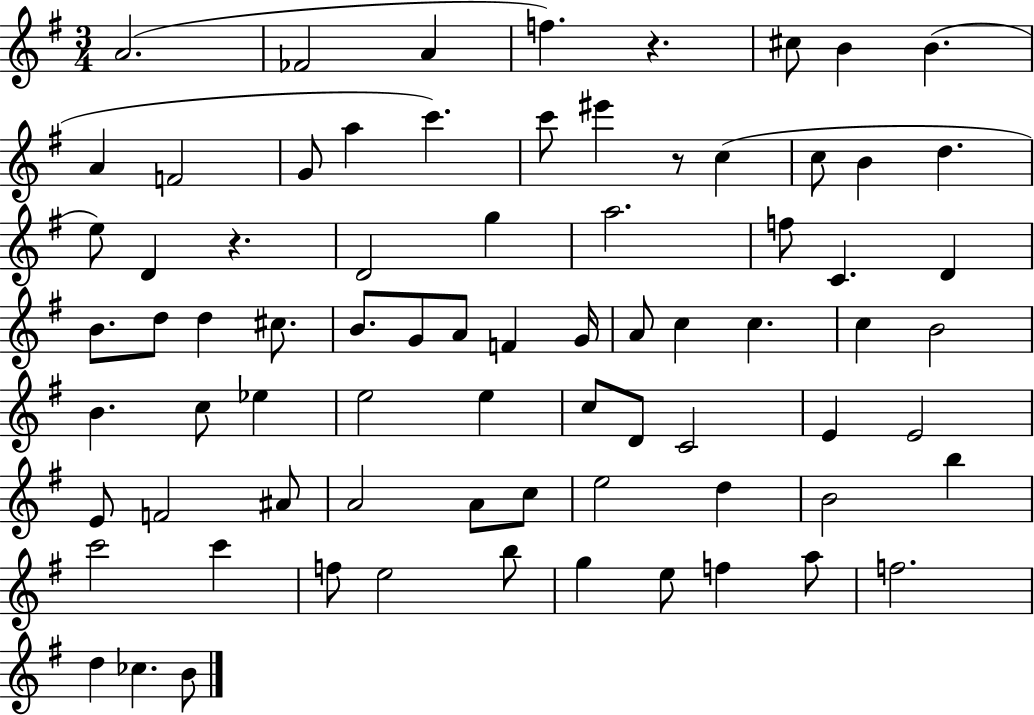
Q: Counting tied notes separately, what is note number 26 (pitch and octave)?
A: D4